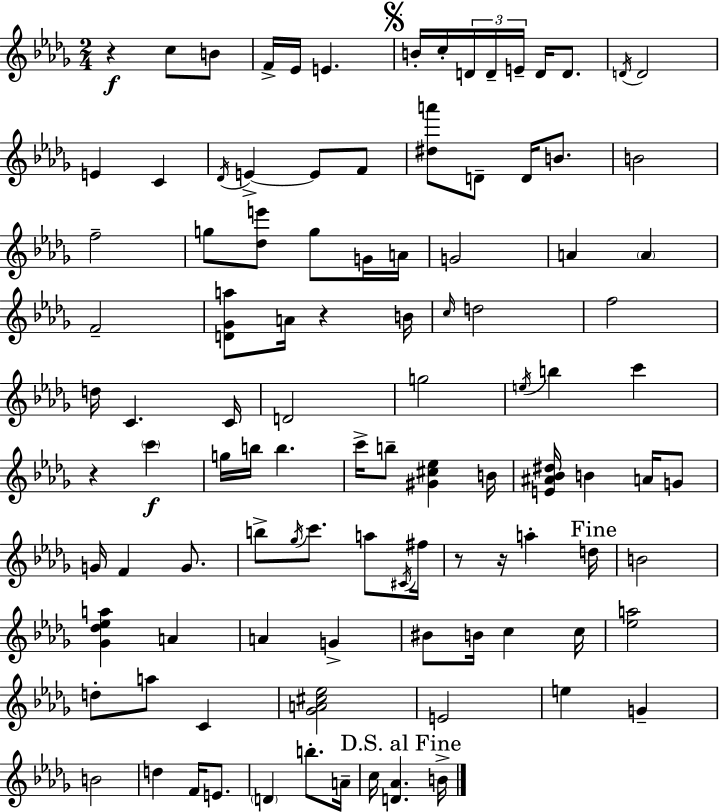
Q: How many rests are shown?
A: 5